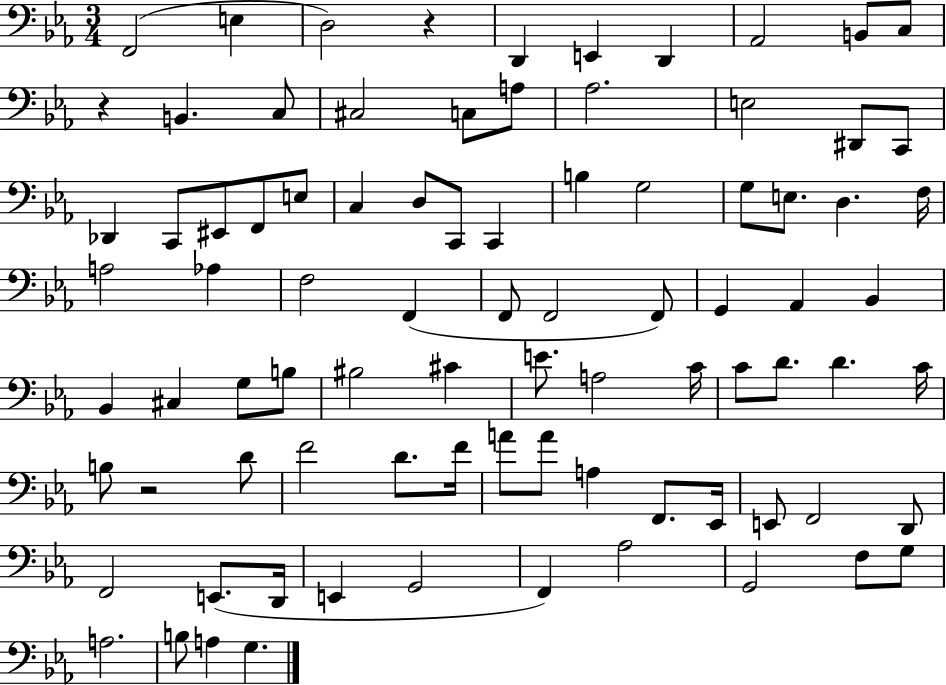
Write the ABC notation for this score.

X:1
T:
M:3/4
L:1/8
K:Eb clef=bass
(F,,4 =E,2 | D,4) z2 | D,,2 =E,,2 D,,2 | A,,4 =B,, C, |
z2 =B,,3 C, | ^C,4 =C, =A, | A,6 | =E,4 ^D,, C,, |
_D,,2 C,, ^E,, F,, =E, | C,2 D, C,, C,,2 | =B,2 G,4 | G, =E,3/2 D,3 F,/2 |
=A,4 _A,2 | F,4 (F,,2 | F,, F,,4 F,,) | G,,2 A,,2 B,,2 |
B,,2 ^C,2 G, =B, | ^B,4 ^C2 | =E3/2 =A,4 C/2 | C D3/2 D3 C/2 |
=B, z4 D | F4 D3/2 F/2 | =A =A =A,2 F,,3/2 E,,/2 | =E,, F,,4 D,, |
F,,4 (=E,,3/2 D,,/2 | =E,,2 G,,4 | F,,2) A,4 | G,,4 F, G, |
=A,6 | =B, =A,2 G,3 |]